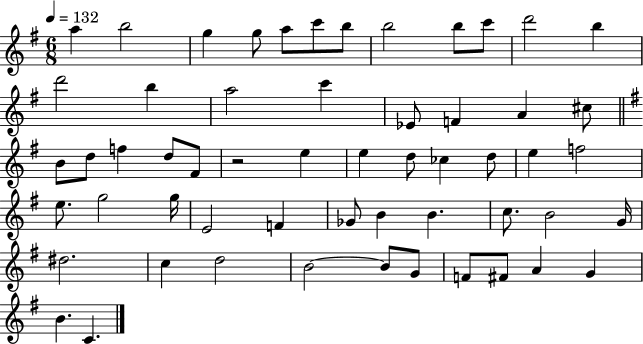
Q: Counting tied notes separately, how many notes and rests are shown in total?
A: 56